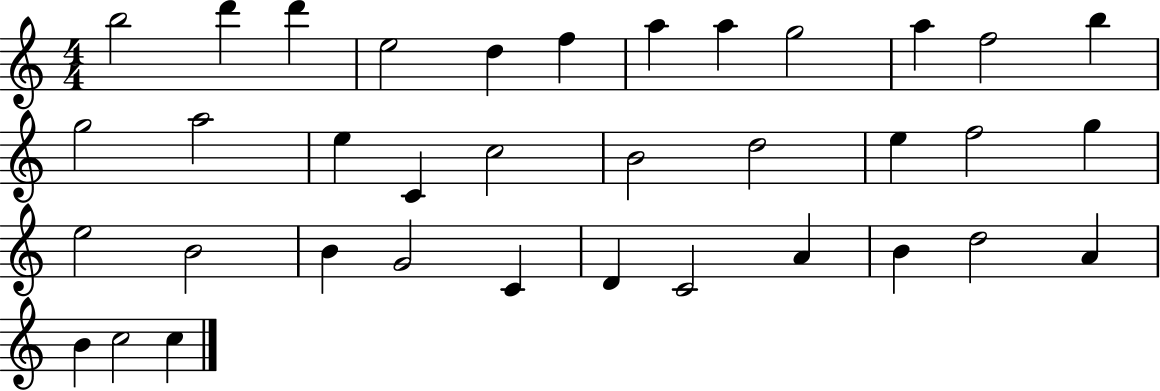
{
  \clef treble
  \numericTimeSignature
  \time 4/4
  \key c \major
  b''2 d'''4 d'''4 | e''2 d''4 f''4 | a''4 a''4 g''2 | a''4 f''2 b''4 | \break g''2 a''2 | e''4 c'4 c''2 | b'2 d''2 | e''4 f''2 g''4 | \break e''2 b'2 | b'4 g'2 c'4 | d'4 c'2 a'4 | b'4 d''2 a'4 | \break b'4 c''2 c''4 | \bar "|."
}